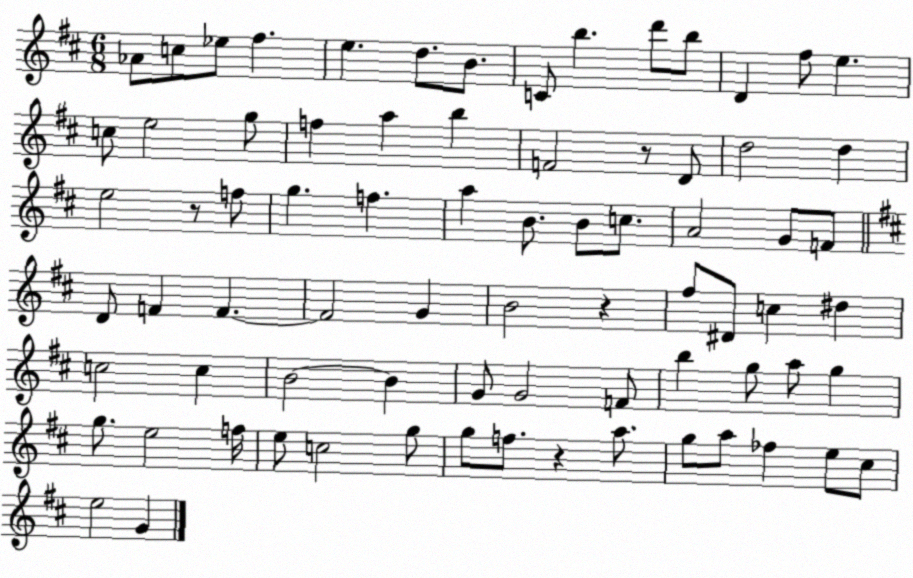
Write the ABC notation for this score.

X:1
T:
M:6/8
L:1/8
K:D
_A =c _e f3 | e3 d3/2 B3/2 | =C b3 d' b | D2 f e3 |
=c e4 g | =f2 a2 b2 | =F4 z D | d4 d2 |
e4 z =f | g3 =f3 | a2 B3/2 B =c3/2 | A4 G =F ||
K:Bm
D =F2 =F3- | =F4 G2 | B4 z2 | f ^D =c2 ^d2 |
=c4 =c2 | B4- B2 | G G4 =F | b2 g a g2 |
g3/2 e4 =f/2 | e =c4 g | g =f3/2 z2 a3/2 | g a _f2 e c |
e4 G2 |]